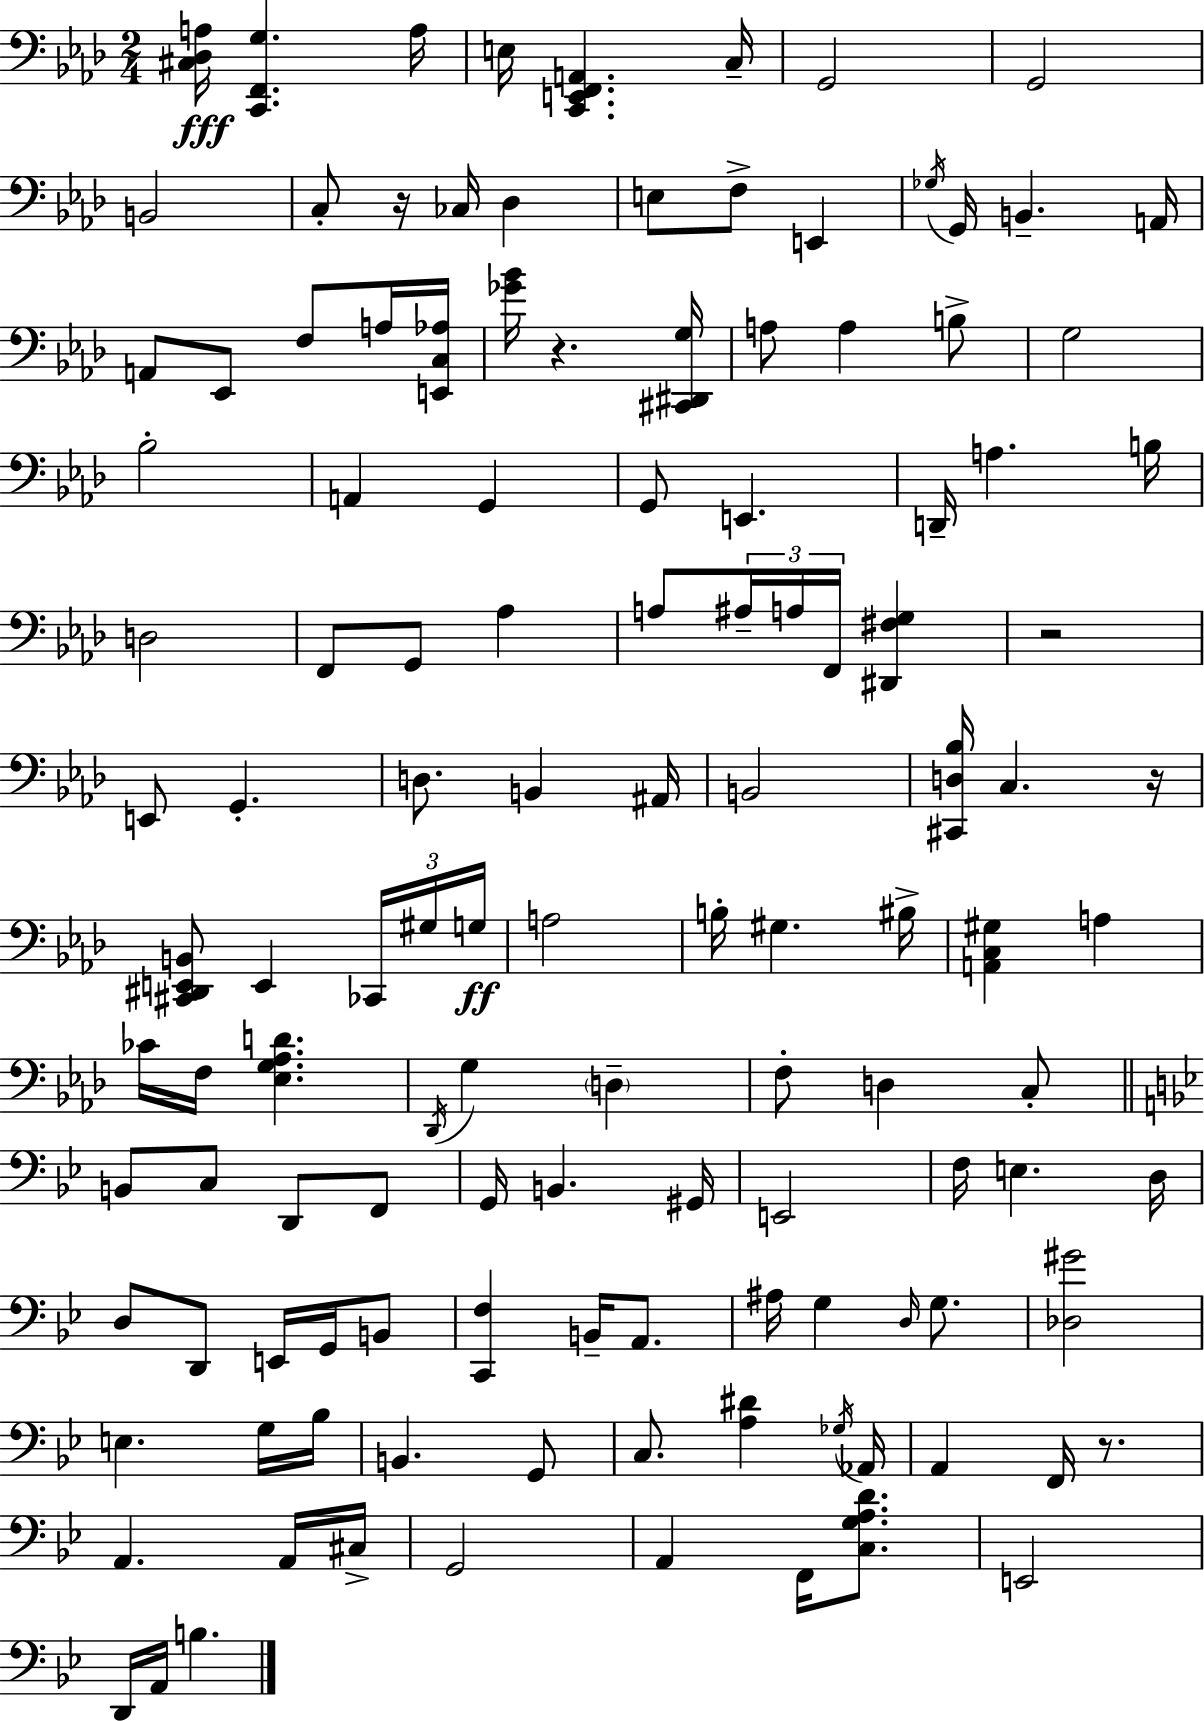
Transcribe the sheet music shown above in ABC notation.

X:1
T:
M:2/4
L:1/8
K:Ab clef=bass
!fff![^C,D,=A,]/2 [=C,,F,,G,]3 =A,/2 | =E,/2 [C,,=E,,F,,=A,,]3 !tenuto!C,/2 | G,,4 | G,,4 |
=B,,4 | .C, z/2 _C,/2 D,2 | =E, !accent!F, =E,,2 | {/_G,/2} =G,,/2 !tenuto!=B,,3 =A,,/2 |
=A,, E,, F, =A,/2 [=E,,C,_A,]/2 | [_GB]/2 z3 [^C,,^D,,=G,]/2 | =A, =A,2 !accent!=B, | G,4 |
.B,4 | =A,,2 G,,2 | G,, =E,,3 | !tenuto!=D,,/2 =A,3 =B,/2 |
=D,4 | F,, G,, A,2 | =A, (3!tenuto!^A,/2 =A,/2 F,,/2 [^D,,^F,G,]2 | z4 |
=E,, .G,,3 | =D,3/2 =B,,2 ^A,,/2 | =B,,4 | [^C,,=D,B,]/2 =C,3 z/2 |
[^C,,^D,,=E,,=B,,] =E,,2 (3_C,,/2 ^G,/2 !ff!=G,/2 | =A,4 | .=B,/2 ^G,3 !accent!^B,/2 | [=A,,C,^G,]2 =A,2 |
_C/2 F,/2 [E,G,A,=D]3 | {/D,,/2} G,2 !tenuto!=D,2 | .F, =D,2 .C, ||
K:Bb clef=bass
=B,, C, D,, F,, | G,,/2 =B,,3 ^G,,/2 | =E,,4 | F,/2 =E,3 D,/2 |
D, D,, =E,,/2 G,,/2 =B,, | [C,,F,]2 !tenuto!=B,,/2 A,,3/2 | ^A,/2 G,2 {D,/2} G,3/2 | [_D,^G]4 |
=E,3 G,/2 B,/2 | =B,,3 G,, | C,3/2 [A,^D]2 {/_G,/2} _A,,/2 | A,,2 F,,/2 z3/2 |
A,,3 A,,/2 !accent!^C,/2 | G,,4 | A,,2 F,,/2 [C,G,A,D]3/2 | =E,,4 |
D,,/2 A,,/2 =B,3 |]